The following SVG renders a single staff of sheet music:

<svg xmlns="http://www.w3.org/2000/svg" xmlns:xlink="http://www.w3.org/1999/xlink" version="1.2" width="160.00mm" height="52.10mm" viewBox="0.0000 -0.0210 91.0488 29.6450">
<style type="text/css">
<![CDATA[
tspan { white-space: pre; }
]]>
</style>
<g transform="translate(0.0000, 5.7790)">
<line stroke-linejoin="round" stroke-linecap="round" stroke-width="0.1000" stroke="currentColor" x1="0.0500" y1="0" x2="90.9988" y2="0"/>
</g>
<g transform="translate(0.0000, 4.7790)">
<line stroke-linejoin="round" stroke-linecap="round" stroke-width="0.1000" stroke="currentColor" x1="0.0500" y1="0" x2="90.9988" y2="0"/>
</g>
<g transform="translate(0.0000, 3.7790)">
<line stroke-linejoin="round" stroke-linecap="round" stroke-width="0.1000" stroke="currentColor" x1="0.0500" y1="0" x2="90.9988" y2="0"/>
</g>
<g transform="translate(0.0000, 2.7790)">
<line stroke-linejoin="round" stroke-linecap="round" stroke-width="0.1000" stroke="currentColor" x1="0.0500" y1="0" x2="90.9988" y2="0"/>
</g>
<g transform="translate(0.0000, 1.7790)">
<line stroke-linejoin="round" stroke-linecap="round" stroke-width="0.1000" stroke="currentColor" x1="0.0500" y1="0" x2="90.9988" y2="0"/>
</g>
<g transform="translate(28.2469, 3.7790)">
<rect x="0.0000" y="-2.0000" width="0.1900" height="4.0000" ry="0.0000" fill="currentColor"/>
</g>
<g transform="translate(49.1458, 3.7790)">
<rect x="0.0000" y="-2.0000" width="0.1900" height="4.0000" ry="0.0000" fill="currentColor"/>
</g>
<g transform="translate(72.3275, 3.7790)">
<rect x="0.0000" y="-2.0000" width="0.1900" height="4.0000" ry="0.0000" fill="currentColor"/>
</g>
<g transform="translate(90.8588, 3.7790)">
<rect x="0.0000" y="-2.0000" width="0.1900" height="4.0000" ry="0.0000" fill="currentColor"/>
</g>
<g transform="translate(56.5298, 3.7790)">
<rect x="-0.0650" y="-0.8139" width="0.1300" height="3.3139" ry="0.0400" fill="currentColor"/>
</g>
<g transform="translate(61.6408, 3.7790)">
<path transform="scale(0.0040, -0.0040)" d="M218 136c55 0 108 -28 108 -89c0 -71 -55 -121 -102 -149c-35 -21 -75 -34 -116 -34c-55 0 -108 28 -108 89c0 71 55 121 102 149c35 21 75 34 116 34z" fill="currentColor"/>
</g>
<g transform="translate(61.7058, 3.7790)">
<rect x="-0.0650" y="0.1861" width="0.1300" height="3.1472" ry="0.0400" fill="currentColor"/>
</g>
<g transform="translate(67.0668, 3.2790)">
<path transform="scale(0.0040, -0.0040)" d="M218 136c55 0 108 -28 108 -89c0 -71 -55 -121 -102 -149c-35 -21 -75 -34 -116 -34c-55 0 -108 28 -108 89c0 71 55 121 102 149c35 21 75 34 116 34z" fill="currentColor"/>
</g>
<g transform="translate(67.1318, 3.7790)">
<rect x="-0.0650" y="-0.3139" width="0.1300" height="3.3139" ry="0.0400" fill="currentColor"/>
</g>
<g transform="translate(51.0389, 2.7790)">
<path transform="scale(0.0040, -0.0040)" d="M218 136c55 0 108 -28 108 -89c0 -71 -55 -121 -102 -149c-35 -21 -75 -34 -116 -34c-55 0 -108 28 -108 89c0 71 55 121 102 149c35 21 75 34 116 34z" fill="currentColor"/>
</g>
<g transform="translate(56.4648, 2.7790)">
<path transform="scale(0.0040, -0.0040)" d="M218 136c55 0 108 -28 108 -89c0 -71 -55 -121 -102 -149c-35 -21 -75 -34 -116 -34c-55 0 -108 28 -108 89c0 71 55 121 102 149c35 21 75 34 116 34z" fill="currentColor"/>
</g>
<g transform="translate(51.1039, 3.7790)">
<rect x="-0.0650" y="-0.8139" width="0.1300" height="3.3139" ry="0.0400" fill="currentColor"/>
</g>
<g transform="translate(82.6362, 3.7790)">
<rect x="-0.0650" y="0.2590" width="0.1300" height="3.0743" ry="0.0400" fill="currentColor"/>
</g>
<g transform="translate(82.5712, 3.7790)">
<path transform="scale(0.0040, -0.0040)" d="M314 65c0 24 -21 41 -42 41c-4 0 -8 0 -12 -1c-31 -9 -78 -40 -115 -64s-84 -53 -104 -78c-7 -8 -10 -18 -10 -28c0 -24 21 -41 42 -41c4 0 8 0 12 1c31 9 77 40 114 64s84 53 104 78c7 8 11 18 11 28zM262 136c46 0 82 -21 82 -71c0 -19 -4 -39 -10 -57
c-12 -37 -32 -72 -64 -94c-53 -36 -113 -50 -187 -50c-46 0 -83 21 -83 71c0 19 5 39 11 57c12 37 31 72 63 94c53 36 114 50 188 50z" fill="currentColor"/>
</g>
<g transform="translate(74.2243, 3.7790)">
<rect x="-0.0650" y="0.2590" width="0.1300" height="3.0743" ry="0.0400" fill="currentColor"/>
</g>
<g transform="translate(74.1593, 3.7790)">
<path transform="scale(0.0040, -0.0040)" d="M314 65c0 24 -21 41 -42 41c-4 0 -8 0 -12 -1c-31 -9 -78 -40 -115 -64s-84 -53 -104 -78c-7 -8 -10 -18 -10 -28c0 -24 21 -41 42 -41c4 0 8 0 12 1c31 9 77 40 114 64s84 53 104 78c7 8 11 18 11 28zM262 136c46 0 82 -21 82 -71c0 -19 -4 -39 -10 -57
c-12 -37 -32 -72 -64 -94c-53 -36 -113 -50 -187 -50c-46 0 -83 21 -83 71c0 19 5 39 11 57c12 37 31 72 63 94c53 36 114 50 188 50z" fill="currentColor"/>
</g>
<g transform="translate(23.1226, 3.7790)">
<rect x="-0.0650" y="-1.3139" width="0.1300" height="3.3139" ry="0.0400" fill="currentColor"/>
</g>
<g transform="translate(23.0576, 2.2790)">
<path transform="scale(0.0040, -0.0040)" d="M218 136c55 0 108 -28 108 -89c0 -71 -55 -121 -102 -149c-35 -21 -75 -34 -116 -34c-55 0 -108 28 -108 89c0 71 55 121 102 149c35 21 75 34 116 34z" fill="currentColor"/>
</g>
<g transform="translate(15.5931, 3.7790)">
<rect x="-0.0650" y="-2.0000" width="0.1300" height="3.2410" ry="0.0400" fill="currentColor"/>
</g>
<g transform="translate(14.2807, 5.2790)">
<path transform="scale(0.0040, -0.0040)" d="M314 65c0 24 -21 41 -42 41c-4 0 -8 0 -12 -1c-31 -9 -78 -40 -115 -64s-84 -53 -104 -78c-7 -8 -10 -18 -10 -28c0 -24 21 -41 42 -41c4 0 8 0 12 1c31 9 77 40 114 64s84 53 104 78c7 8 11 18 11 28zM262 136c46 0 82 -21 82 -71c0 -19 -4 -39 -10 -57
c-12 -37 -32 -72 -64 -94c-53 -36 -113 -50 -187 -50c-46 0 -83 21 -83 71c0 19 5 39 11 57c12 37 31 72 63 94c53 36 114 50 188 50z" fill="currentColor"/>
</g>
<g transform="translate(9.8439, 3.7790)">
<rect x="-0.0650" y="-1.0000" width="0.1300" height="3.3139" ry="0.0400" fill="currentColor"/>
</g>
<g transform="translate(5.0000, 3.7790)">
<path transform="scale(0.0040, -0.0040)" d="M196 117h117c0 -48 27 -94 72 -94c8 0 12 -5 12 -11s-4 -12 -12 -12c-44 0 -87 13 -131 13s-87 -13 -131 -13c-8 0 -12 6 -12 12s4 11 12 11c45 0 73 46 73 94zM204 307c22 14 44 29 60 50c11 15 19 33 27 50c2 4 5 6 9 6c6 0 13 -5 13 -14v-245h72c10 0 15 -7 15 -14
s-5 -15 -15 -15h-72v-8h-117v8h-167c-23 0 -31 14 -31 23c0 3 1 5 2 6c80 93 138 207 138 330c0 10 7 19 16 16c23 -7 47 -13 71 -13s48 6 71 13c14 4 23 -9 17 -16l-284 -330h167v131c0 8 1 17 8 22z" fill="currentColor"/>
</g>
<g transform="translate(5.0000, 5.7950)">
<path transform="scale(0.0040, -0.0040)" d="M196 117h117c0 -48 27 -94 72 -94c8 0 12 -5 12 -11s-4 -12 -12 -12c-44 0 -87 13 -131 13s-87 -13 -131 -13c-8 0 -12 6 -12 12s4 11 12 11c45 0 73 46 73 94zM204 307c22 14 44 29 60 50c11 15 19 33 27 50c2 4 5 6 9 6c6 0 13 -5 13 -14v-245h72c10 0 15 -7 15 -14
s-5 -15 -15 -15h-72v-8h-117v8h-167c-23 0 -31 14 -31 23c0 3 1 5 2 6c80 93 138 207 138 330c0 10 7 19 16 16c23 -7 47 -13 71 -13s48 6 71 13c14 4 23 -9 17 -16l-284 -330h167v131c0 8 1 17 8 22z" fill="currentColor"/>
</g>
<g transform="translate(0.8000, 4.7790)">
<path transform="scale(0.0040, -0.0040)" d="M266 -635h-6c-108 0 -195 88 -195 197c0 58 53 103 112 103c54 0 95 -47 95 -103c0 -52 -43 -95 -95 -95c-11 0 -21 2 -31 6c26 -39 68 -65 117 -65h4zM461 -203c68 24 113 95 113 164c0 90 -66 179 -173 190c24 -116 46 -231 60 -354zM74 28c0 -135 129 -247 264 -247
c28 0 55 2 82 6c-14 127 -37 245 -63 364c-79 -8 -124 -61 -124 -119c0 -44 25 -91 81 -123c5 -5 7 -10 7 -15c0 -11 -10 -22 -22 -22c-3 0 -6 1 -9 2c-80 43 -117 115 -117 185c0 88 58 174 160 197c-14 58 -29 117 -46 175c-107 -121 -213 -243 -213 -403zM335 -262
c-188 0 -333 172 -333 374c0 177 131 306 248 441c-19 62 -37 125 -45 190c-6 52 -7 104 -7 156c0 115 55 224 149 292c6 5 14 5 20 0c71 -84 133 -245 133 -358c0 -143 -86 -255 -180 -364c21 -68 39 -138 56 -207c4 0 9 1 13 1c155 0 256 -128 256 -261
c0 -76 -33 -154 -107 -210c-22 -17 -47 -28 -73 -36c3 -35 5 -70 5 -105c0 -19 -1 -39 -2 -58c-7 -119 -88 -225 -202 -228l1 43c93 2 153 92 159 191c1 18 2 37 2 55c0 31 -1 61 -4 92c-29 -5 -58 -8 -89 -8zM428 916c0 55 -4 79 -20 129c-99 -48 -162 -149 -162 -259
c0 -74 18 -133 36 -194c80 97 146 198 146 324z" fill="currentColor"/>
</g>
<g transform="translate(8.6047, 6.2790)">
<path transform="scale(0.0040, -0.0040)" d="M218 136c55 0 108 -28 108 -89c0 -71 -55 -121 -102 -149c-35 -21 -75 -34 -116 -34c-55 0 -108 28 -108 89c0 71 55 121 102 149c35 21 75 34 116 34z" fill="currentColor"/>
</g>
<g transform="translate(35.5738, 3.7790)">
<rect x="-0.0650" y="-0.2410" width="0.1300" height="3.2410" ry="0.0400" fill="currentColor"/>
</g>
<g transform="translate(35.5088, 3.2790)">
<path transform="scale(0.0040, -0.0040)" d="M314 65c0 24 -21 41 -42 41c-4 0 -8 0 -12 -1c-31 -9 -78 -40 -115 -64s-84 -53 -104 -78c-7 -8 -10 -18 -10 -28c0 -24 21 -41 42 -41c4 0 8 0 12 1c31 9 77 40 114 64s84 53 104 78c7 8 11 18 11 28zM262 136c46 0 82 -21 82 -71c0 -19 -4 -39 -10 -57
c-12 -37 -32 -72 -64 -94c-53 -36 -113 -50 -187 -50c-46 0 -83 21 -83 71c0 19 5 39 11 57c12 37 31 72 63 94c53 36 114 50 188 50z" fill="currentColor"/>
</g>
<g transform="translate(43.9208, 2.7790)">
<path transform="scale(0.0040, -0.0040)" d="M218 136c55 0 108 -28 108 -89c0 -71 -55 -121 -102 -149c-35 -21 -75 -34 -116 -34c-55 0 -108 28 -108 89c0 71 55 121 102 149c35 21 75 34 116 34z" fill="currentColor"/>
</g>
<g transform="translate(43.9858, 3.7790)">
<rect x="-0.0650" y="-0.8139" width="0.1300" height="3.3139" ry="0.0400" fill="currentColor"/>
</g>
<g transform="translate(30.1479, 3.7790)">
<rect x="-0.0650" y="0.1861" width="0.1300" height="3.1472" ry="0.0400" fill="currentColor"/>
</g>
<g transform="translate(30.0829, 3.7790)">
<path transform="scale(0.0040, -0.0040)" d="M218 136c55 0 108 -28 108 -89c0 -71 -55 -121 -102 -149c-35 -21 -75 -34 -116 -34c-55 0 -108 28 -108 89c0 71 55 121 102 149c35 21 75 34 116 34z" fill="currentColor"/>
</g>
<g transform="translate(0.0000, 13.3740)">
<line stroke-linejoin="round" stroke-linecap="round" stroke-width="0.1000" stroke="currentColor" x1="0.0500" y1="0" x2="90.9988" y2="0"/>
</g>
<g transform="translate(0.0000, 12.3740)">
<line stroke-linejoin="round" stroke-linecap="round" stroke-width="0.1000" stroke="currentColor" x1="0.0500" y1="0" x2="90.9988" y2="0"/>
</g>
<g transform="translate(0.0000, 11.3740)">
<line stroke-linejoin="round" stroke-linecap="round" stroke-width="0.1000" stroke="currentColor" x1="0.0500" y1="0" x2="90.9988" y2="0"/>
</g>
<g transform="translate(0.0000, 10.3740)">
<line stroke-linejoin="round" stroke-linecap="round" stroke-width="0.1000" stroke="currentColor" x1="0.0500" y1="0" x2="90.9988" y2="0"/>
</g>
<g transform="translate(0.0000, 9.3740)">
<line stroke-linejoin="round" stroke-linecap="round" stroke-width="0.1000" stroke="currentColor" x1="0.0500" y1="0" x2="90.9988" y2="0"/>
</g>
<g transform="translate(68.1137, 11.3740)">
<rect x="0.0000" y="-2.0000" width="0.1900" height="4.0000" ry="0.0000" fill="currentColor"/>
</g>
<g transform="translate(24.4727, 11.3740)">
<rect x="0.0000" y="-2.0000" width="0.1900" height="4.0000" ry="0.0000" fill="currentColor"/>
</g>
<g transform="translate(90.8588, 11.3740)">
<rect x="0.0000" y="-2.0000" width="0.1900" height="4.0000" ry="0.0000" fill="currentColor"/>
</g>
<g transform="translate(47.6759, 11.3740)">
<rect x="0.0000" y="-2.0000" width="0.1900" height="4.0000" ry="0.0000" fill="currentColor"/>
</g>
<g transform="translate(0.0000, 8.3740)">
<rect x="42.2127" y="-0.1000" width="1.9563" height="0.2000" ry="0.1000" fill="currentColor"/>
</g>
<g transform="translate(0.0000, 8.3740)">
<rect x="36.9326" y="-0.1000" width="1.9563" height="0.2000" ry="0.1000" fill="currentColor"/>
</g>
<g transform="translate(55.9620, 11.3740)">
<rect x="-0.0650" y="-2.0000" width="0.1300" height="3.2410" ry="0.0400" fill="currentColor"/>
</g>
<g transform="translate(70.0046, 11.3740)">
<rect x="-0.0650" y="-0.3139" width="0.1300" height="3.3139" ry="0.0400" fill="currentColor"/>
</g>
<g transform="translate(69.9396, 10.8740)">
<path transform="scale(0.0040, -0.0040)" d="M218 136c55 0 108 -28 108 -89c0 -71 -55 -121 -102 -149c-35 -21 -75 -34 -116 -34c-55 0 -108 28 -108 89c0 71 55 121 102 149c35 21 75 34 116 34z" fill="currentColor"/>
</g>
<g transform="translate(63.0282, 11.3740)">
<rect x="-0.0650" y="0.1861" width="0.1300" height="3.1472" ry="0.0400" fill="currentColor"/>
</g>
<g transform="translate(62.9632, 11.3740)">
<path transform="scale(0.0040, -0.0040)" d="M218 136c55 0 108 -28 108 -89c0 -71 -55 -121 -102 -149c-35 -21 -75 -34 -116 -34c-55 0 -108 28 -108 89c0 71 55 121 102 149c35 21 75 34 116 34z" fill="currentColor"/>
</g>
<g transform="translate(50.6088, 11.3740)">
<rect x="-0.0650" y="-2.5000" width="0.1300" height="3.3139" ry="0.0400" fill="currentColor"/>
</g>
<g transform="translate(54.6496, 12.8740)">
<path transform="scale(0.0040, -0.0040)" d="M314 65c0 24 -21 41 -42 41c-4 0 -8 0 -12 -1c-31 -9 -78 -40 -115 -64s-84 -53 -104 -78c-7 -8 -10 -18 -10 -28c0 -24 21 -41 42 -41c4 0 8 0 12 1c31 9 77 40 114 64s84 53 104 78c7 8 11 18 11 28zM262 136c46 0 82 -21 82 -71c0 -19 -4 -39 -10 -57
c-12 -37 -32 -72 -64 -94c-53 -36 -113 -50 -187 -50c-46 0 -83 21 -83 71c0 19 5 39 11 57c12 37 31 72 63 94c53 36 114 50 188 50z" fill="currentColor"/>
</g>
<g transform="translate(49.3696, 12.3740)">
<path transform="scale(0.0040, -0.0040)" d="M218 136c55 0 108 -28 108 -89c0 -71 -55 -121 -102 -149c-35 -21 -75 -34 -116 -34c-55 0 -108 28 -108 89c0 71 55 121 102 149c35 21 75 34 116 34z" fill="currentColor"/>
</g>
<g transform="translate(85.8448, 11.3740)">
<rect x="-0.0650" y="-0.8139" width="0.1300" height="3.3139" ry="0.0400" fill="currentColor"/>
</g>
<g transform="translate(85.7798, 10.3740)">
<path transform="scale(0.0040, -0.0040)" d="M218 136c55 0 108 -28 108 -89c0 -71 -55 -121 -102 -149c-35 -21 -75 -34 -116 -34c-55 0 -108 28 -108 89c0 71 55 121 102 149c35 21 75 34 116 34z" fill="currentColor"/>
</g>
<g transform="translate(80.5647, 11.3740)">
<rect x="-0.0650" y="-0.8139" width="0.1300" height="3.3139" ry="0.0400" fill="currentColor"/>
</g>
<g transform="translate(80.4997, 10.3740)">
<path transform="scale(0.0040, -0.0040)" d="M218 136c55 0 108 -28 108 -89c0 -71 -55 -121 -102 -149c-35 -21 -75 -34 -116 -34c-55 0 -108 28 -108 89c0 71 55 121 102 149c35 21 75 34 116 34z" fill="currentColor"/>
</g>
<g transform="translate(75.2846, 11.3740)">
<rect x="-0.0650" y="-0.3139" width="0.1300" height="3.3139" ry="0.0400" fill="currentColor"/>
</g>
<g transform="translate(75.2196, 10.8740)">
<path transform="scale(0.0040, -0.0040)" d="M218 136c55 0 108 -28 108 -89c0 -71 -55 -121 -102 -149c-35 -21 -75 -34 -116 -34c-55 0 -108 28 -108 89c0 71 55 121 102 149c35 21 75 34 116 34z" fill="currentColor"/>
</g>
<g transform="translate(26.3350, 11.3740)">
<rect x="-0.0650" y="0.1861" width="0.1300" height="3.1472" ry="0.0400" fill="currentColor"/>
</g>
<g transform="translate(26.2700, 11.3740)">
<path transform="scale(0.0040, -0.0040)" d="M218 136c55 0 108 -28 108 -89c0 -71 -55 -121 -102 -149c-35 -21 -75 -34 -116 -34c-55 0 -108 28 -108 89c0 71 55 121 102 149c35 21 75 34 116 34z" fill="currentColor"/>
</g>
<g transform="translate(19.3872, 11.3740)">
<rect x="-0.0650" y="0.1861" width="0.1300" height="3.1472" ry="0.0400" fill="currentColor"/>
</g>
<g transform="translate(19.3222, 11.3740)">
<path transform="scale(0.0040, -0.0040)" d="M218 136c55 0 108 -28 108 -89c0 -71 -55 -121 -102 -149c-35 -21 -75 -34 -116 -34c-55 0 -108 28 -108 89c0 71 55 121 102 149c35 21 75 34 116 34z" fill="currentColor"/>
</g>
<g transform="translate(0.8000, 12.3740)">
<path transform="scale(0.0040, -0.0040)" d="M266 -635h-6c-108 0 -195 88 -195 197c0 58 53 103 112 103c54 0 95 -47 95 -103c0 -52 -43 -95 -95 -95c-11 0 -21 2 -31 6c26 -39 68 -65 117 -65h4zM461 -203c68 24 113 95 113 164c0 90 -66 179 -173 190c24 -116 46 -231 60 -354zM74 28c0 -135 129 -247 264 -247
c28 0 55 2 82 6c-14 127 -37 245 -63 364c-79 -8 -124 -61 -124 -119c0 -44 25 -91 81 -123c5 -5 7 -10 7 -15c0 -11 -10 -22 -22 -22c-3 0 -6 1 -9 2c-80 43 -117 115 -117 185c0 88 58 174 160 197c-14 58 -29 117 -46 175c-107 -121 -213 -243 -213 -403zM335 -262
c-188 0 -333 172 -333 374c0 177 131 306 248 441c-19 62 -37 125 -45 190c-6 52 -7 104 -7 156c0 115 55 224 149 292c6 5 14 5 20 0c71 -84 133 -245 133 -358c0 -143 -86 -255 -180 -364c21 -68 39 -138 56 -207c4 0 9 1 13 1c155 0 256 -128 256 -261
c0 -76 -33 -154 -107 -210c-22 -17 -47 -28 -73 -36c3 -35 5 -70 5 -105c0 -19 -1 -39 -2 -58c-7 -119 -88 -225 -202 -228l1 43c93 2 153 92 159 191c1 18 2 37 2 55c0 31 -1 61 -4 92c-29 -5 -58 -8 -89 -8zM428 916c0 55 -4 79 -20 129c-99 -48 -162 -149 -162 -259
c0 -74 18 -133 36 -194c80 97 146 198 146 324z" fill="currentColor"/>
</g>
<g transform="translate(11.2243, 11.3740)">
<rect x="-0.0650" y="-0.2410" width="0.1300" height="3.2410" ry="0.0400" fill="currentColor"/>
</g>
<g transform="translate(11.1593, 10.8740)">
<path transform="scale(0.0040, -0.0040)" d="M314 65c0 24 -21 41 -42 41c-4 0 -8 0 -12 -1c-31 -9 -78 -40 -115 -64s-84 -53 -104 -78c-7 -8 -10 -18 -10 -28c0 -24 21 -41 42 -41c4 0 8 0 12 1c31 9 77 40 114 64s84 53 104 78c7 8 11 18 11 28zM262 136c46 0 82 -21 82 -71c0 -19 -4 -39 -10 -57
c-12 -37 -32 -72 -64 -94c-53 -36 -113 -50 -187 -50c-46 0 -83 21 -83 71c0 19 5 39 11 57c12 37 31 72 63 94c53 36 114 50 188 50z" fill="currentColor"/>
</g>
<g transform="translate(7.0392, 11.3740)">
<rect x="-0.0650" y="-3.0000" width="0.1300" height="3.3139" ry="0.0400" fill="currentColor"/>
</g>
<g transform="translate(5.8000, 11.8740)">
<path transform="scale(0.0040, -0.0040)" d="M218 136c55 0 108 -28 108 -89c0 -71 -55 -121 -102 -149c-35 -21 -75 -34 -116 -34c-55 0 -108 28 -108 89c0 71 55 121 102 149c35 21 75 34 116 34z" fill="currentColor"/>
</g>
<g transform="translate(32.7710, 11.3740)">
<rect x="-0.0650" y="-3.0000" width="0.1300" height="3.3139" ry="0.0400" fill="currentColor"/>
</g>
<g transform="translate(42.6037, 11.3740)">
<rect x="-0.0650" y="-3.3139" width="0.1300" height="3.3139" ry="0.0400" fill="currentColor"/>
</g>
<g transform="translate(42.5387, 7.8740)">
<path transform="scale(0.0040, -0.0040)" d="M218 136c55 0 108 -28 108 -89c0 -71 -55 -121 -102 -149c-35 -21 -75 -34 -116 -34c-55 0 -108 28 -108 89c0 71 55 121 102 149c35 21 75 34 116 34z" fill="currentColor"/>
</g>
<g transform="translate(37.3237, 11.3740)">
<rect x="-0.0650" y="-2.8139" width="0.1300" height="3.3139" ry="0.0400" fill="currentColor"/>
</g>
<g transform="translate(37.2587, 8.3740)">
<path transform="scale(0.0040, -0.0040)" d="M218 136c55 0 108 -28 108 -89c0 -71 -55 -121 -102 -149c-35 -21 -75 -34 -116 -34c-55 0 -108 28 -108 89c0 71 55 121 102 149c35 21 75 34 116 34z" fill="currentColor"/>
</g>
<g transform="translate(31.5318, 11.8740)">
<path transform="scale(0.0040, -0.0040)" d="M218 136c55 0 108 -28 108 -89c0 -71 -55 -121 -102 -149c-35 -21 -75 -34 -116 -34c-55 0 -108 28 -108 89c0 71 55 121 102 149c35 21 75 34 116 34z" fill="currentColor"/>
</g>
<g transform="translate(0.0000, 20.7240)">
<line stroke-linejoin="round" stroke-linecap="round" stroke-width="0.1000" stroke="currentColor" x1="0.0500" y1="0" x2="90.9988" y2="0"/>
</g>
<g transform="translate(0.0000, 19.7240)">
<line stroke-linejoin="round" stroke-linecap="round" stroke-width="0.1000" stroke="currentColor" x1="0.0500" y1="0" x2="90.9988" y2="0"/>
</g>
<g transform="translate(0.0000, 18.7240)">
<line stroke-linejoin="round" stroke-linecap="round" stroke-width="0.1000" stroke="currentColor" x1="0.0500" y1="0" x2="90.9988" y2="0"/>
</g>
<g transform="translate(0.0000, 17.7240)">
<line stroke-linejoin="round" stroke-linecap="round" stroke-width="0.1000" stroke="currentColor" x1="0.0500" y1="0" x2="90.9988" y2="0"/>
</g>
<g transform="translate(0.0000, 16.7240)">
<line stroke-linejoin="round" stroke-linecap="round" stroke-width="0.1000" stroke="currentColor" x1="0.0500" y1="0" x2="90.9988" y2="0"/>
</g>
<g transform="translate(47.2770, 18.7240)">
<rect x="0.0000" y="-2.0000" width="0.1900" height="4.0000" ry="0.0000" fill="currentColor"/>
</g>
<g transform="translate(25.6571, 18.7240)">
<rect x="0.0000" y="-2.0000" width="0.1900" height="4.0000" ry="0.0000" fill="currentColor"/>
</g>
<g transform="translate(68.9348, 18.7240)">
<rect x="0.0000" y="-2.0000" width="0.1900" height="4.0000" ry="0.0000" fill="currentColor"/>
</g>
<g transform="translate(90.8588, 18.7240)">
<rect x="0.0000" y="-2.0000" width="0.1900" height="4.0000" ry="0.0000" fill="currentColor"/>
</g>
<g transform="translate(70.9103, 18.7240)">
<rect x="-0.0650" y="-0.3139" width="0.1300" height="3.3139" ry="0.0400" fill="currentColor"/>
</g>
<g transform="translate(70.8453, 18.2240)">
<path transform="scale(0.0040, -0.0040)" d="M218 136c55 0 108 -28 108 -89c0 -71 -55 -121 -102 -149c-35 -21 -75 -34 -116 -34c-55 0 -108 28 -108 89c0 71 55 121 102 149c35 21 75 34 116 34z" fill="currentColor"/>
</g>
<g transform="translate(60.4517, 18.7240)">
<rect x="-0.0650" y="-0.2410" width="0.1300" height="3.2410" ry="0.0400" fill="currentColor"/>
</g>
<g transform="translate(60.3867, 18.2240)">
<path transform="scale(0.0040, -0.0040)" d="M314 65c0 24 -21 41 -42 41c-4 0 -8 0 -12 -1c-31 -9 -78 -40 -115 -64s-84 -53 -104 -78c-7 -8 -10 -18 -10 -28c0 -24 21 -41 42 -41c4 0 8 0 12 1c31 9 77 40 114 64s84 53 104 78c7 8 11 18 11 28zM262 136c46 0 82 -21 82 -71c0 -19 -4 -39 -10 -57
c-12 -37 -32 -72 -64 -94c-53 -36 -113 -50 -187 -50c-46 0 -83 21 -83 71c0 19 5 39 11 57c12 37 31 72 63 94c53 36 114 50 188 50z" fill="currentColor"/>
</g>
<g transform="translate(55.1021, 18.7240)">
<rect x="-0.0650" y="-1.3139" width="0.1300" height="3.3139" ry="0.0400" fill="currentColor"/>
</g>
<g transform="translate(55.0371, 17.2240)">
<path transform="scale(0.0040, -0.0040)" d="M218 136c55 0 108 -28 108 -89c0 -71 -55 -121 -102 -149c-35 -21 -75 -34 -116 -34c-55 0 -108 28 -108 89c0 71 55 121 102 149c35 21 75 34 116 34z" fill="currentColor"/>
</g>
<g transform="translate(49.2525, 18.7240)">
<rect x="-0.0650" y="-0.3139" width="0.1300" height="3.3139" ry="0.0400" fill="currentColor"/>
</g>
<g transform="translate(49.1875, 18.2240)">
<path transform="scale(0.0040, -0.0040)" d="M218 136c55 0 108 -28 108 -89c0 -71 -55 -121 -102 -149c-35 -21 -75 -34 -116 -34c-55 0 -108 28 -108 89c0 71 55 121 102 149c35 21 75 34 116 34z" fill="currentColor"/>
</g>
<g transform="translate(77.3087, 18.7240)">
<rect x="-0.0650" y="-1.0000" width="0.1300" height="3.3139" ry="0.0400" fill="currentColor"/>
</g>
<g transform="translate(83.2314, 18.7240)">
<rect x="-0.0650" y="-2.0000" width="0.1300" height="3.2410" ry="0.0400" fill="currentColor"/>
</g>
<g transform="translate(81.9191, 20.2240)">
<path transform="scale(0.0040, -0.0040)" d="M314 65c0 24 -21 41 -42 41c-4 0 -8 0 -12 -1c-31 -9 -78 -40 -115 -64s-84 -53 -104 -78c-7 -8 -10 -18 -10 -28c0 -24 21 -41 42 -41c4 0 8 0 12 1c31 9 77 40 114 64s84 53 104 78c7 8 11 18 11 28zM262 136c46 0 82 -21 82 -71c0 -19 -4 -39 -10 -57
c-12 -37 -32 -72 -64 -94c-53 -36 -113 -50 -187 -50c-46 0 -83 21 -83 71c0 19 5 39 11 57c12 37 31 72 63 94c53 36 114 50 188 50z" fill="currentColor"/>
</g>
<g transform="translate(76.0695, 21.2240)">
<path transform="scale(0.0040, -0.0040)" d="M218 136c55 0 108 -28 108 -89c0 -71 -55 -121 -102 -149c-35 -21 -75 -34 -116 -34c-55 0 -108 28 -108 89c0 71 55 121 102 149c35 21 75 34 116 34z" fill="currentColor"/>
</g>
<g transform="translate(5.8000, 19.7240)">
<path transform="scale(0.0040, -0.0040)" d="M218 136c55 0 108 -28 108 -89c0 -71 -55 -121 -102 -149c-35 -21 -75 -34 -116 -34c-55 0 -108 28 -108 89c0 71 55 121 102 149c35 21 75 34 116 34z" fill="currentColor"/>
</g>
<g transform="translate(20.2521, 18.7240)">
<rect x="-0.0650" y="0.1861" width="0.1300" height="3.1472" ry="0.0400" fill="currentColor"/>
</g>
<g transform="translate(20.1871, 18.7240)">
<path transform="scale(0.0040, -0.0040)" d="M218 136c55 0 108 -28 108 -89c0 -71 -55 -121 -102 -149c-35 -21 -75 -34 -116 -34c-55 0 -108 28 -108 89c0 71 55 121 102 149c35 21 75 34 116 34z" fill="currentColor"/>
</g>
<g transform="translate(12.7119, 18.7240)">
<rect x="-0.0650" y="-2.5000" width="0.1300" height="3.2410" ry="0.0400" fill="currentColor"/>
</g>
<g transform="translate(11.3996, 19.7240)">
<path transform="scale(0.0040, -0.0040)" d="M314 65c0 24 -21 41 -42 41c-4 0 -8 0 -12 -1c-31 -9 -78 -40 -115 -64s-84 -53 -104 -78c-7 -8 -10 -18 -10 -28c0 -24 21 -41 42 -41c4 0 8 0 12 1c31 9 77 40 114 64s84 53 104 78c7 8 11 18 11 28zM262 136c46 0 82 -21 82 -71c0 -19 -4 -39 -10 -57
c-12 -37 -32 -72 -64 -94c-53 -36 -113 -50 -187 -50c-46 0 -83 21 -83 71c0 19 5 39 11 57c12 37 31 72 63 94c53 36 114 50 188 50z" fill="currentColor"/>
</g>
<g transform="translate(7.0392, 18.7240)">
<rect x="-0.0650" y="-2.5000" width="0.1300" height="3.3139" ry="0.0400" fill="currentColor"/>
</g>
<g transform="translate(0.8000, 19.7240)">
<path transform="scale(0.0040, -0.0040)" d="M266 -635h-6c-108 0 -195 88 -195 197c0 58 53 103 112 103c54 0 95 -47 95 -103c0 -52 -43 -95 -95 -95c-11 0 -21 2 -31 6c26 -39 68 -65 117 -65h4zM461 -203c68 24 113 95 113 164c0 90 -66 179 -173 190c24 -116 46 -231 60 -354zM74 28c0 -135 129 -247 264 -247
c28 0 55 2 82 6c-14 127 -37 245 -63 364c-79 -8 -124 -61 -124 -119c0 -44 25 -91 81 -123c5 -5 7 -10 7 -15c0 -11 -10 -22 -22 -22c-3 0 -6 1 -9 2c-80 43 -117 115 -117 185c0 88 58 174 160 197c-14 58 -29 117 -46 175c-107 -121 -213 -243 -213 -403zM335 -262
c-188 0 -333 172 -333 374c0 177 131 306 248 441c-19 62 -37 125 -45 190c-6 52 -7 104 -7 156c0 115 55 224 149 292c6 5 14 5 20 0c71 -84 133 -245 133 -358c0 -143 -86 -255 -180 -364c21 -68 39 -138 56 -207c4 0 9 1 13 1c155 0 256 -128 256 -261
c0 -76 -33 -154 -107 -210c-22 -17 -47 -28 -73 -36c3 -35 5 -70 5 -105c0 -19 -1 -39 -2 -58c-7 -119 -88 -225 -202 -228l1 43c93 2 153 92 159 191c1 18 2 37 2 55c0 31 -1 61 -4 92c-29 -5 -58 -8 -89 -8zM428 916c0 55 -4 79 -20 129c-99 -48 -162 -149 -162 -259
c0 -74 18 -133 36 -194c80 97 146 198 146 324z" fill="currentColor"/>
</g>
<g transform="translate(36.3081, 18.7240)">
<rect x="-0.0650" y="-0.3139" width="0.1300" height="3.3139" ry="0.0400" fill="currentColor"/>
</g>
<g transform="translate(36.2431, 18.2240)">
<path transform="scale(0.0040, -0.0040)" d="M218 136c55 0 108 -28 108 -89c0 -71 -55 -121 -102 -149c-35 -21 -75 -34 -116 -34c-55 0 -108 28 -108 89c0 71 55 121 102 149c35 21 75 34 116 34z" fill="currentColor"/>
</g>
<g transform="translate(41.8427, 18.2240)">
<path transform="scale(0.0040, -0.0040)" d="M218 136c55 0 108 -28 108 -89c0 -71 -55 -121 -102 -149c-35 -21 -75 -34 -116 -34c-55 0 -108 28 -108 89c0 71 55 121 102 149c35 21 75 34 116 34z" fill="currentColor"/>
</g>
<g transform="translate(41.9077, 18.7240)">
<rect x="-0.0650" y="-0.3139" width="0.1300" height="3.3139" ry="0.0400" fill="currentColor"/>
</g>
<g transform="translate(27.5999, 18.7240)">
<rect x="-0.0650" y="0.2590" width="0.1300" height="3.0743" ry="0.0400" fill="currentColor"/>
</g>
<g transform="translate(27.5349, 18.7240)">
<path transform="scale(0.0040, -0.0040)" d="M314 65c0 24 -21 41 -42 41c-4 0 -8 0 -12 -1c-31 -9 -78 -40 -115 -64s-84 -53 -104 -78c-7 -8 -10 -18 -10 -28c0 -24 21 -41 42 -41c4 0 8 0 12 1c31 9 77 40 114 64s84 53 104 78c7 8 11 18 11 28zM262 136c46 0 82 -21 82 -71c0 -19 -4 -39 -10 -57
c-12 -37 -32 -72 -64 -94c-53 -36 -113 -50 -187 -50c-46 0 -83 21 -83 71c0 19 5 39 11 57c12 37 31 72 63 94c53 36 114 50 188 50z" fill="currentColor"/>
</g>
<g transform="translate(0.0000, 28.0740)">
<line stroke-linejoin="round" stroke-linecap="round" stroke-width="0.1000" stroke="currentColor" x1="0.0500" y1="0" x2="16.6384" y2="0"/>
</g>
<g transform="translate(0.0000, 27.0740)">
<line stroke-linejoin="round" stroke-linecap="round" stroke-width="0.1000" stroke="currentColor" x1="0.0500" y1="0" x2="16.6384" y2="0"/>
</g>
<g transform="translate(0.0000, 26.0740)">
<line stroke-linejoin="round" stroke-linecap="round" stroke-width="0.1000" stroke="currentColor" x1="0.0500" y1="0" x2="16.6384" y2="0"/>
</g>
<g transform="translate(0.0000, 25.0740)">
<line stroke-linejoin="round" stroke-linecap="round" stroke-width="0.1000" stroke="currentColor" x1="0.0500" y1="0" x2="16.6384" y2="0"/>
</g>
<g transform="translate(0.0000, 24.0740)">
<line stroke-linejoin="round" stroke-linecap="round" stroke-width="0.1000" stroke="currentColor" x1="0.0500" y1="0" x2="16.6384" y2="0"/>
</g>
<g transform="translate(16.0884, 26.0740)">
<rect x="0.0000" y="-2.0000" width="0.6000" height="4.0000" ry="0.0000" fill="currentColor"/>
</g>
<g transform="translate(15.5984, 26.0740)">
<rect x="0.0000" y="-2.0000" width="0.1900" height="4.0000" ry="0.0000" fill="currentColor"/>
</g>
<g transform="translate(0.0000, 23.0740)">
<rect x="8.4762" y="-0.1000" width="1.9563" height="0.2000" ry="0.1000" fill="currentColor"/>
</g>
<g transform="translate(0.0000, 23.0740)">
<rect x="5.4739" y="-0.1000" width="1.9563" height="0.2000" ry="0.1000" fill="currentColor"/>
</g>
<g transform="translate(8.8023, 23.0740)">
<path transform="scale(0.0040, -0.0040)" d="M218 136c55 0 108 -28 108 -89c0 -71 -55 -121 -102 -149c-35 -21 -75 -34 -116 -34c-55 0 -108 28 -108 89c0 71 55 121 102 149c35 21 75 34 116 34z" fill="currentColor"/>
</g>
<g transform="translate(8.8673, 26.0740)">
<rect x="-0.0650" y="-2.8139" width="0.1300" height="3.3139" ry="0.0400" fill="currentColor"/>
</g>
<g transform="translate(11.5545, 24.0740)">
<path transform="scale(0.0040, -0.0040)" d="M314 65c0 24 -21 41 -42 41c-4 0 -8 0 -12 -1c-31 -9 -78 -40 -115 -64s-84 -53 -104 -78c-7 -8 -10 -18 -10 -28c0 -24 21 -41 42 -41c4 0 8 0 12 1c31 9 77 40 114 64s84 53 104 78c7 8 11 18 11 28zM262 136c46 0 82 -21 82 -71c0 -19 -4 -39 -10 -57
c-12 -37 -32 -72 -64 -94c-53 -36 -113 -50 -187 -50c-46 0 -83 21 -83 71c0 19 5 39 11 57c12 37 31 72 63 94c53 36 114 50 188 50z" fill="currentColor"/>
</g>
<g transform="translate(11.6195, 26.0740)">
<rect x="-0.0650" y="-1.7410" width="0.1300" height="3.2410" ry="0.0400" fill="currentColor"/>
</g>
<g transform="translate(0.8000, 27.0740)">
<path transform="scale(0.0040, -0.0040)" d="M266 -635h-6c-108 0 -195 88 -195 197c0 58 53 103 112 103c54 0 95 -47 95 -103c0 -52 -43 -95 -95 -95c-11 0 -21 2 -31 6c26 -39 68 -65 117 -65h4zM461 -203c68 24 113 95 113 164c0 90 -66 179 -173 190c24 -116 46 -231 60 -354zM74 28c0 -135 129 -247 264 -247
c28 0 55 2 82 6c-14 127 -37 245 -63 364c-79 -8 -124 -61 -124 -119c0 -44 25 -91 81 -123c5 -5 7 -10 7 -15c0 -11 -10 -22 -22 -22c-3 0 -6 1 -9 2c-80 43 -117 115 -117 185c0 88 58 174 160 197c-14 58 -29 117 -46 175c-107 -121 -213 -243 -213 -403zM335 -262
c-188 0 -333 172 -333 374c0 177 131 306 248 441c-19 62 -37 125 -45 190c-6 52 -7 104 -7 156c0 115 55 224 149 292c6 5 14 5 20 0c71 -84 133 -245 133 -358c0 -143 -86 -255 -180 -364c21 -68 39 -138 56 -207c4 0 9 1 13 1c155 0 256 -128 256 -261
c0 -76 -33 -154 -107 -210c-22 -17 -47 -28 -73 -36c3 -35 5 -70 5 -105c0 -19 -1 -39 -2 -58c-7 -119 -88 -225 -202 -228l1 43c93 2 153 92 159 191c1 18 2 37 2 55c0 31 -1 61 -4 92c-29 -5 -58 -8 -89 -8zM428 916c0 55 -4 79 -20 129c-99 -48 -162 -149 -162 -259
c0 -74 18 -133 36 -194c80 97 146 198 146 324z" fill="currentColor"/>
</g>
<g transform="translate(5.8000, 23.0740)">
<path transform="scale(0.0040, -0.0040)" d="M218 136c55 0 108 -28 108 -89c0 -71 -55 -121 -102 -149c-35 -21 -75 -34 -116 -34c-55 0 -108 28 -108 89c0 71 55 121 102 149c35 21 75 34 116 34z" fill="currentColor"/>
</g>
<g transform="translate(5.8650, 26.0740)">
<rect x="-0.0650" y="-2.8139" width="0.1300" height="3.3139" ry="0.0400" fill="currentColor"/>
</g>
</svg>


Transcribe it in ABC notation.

X:1
T:
M:4/4
L:1/8
K:C
D2 F4 e2 | B2 c4 d2 | d2 d2 B2 c2 | B4 B4 |
A2 c4 B2 | B2 A2 a2 b2 | G2 F4 B2 | c2 c2 d2 d2 |
G2 G4 B2 | B4 c2 c2 | c2 e2 c4 | c2 D2 F4 |
a2 a2 f4 |]